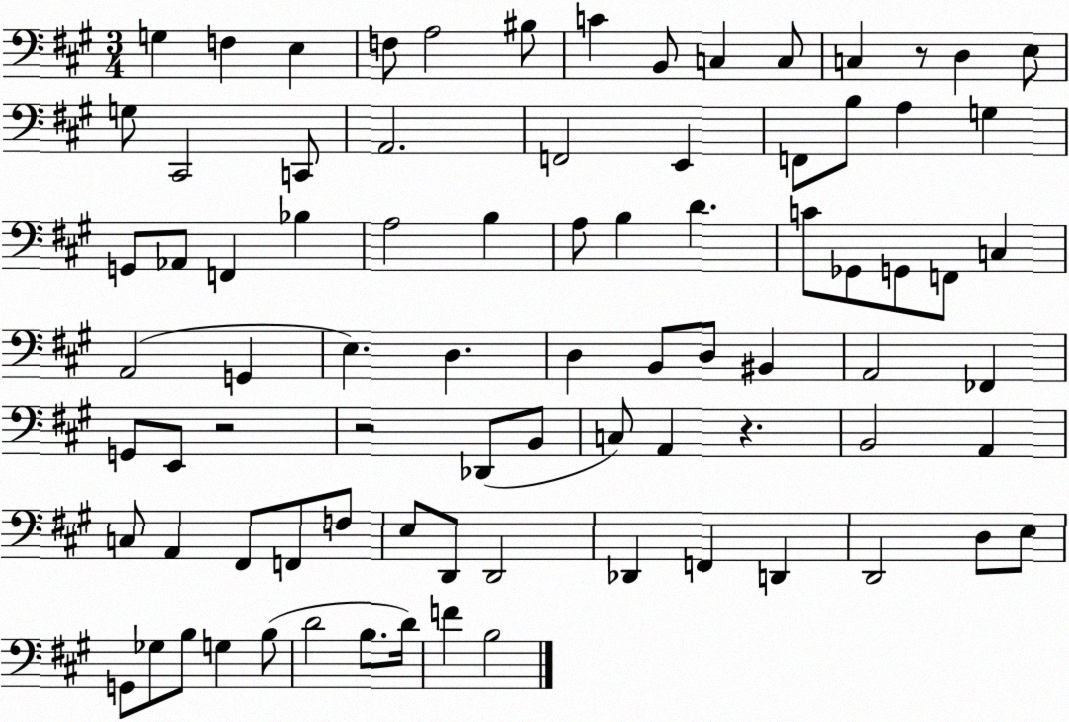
X:1
T:
M:3/4
L:1/8
K:A clef=bass
=G,2 =F,2 E,2 | =F, A,4 ^B, | =C2 B,, =C,2 =C, | =C,2 z D,2 E, |
=G, C,,4 =C,, | A,,6 | =F,,4 E,,2 | =F,, B, A,2 =G,2 |
=G,, _A,, =F,,2 _B,2 | A,4 B,2 | A, B,2 D3 | =C _G,, =G,, =F,, =C,2 |
(A,,4 =G,,2 | E,3) D,3 | D,2 B,, D, ^B,,2 | A,,4 _F,,2 |
=G,, E,, z4 | z4 (_D,, B,, | =C,) A,,2 z3 | B,,4 A,,2 |
=C, A,,2 F,, =F,, =F, | E, D,, D,,4 | _D,,2 =F,,2 =D,,2 | D,,4 D, E, |
=G,, _G, B, =G,2 (B, | D4 B,3/2 D/2) | =F2 B,4 |]